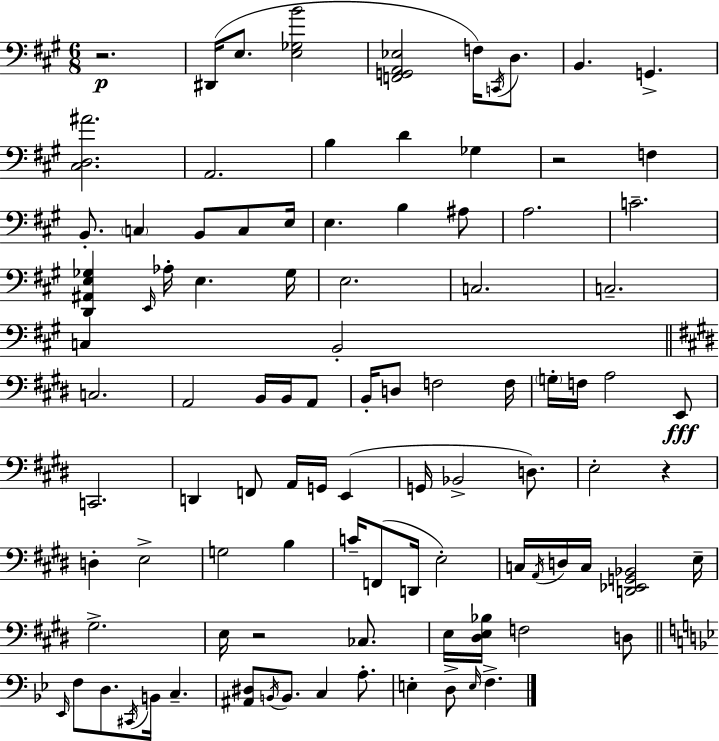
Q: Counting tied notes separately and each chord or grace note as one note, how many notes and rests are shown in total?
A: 98